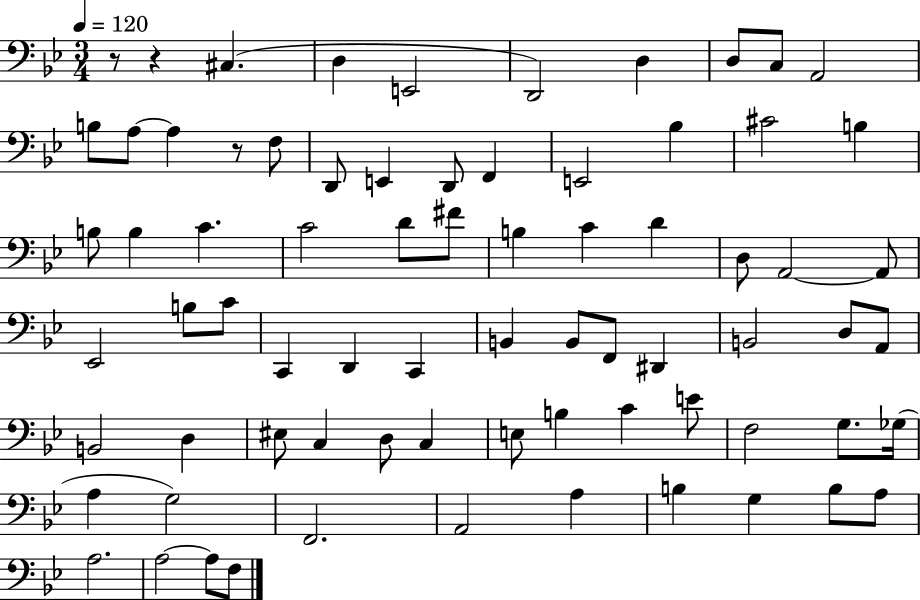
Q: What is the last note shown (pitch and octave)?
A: F3